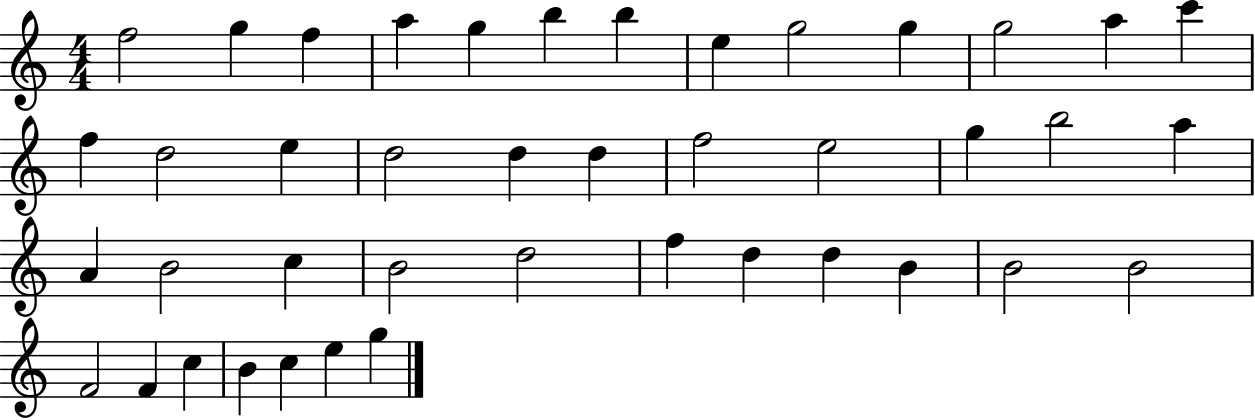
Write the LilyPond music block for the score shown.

{
  \clef treble
  \numericTimeSignature
  \time 4/4
  \key c \major
  f''2 g''4 f''4 | a''4 g''4 b''4 b''4 | e''4 g''2 g''4 | g''2 a''4 c'''4 | \break f''4 d''2 e''4 | d''2 d''4 d''4 | f''2 e''2 | g''4 b''2 a''4 | \break a'4 b'2 c''4 | b'2 d''2 | f''4 d''4 d''4 b'4 | b'2 b'2 | \break f'2 f'4 c''4 | b'4 c''4 e''4 g''4 | \bar "|."
}